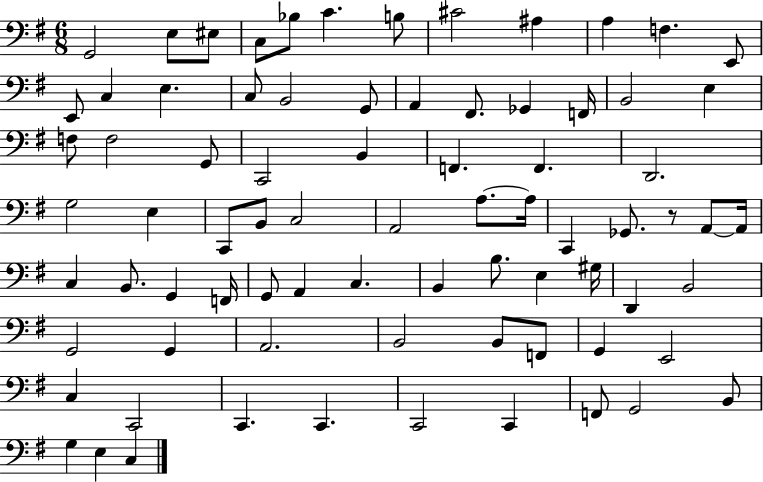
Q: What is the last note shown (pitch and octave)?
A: C3